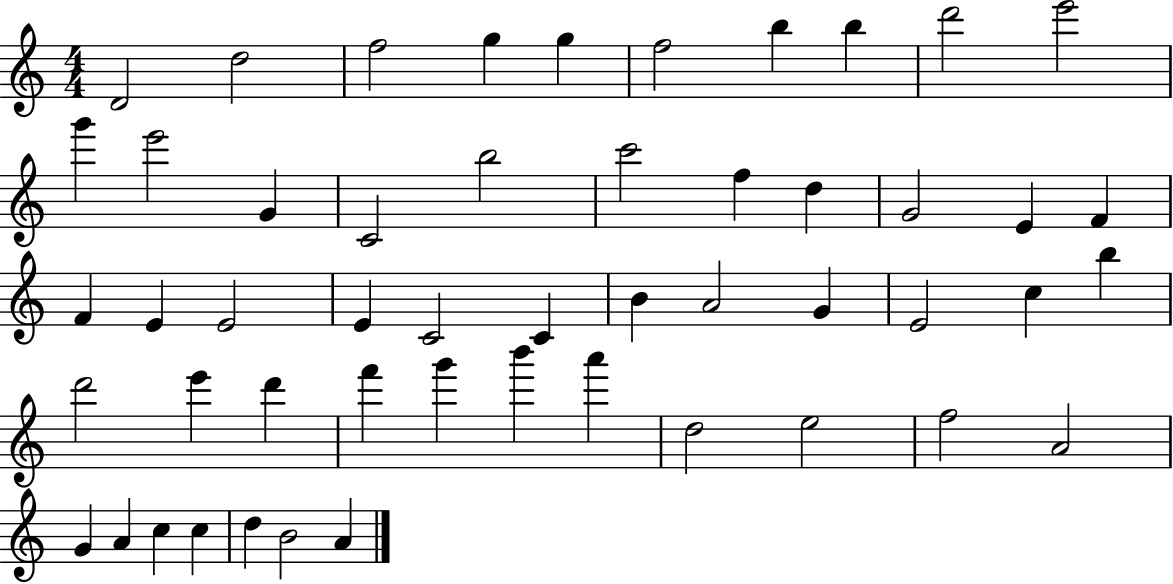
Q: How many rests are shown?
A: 0